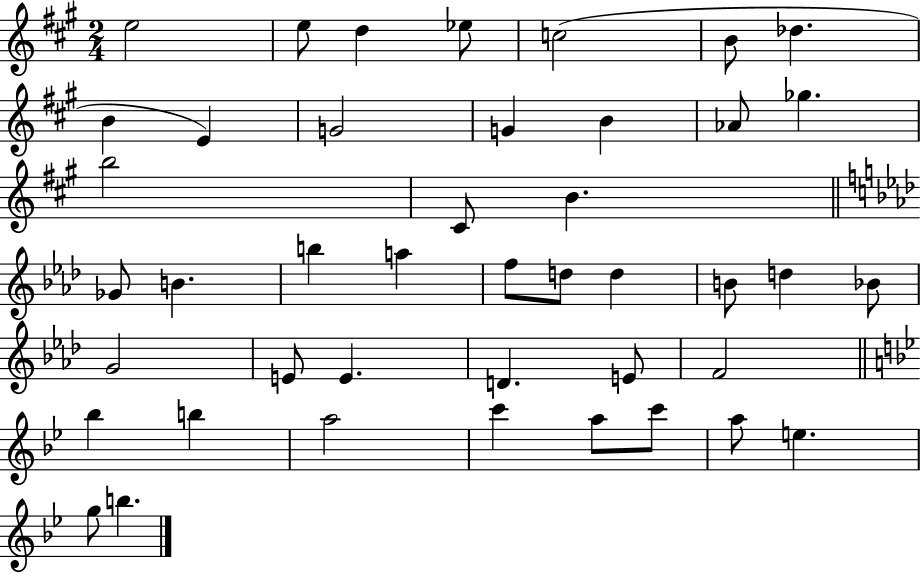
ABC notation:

X:1
T:
M:2/4
L:1/8
K:A
e4 | e d2 _e | (=c4 | B _d3 |
B2 E2) | =G4 | =G2 B2 | _A _g3 |
b4 | C B3 ||
K:Ab
_G =B3 | =b2 =a2 | f =d =d2 | =B =d2 _B |
G4 | =E =E3 | =D3 =E | F4 ||
K:Gm
b2 =b2 | a4 | c'2 a c' | a =e3 |
g =b3 |]